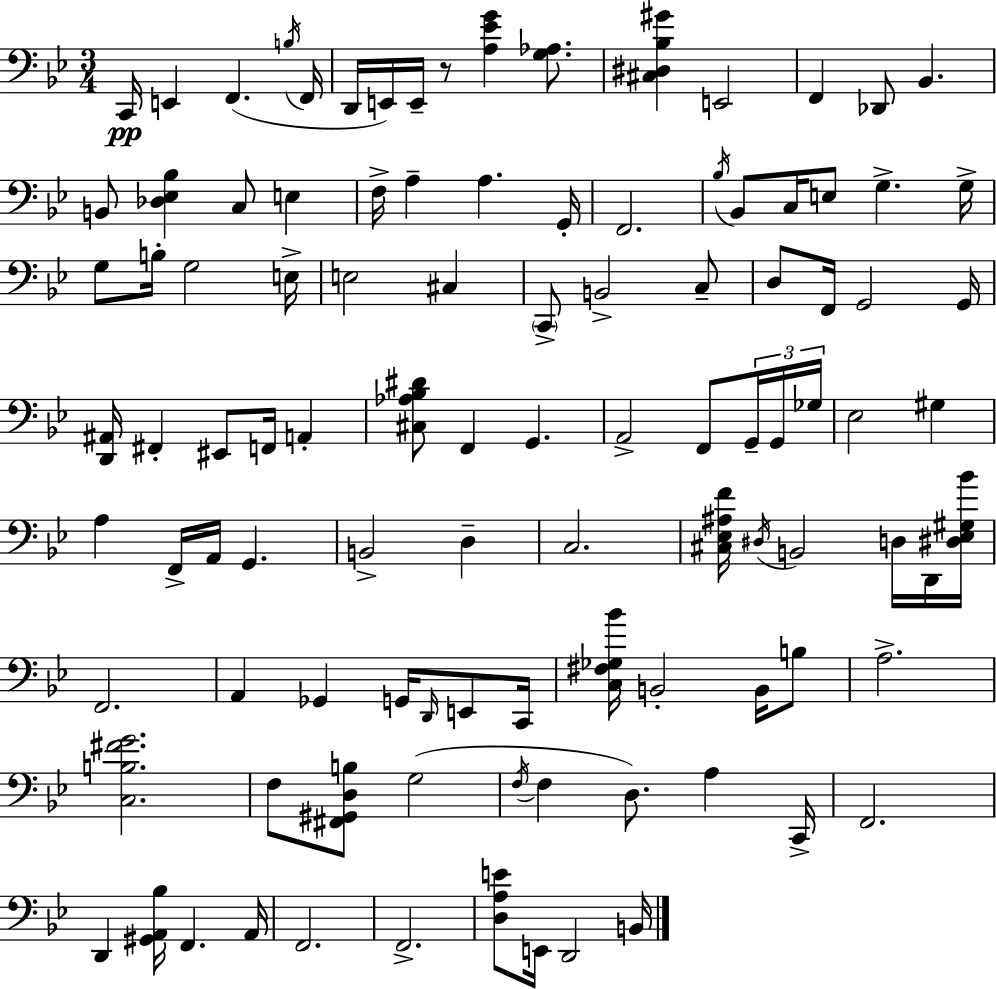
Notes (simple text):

C2/s E2/q F2/q. {B3/s} F2/s D2/s E2/s E2/s R/e [A3,Eb4,G4]/q [G3,Ab3]/e. [C#3,D#3,Bb3,G#4]/q E2/h F2/q Db2/e Bb2/q. B2/e [Db3,Eb3,Bb3]/q C3/e E3/q F3/s A3/q A3/q. G2/s F2/h. {Bb3/s} Bb2/e C3/s E3/e G3/q. G3/s G3/e B3/s G3/h E3/s E3/h C#3/q C2/e B2/h C3/e D3/e F2/s G2/h G2/s [D2,A#2]/s F#2/q E#2/e F2/s A2/q [C#3,Ab3,Bb3,D#4]/e F2/q G2/q. A2/h F2/e 3(G2/s G2/s Gb3/s) Eb3/h G#3/q A3/q F2/s A2/s G2/q. B2/h D3/q C3/h. [C#3,Eb3,A#3,F4]/s {D#3/s} B2/h D3/s D2/s [D#3,Eb3,G#3,Bb4]/s F2/h. A2/q Gb2/q G2/s {D2/s} E2/e C2/s [C3,F#3,Gb3,Bb4]/s B2/h B2/s B3/e A3/h. [C3,B3,F#4,G4]/h. F3/e [F#2,G#2,D3,B3]/e G3/h {F3/s} F3/q D3/e. A3/q C2/s F2/h. D2/q [G#2,A2,Bb3]/s F2/q. A2/s F2/h. F2/h. [D3,A3,E4]/e E2/s D2/h B2/s